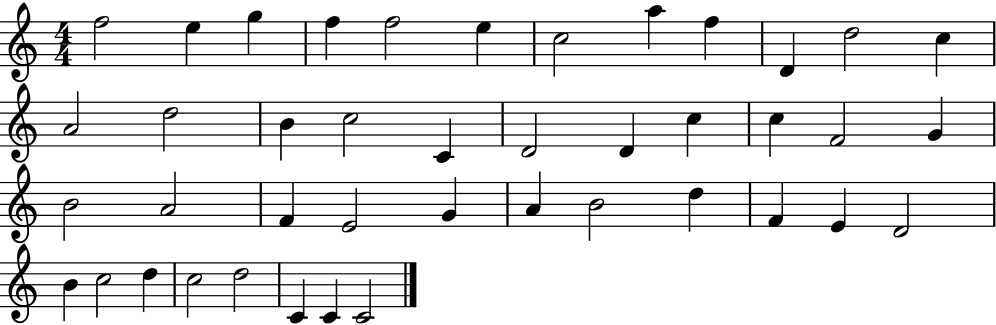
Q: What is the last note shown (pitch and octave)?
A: C4